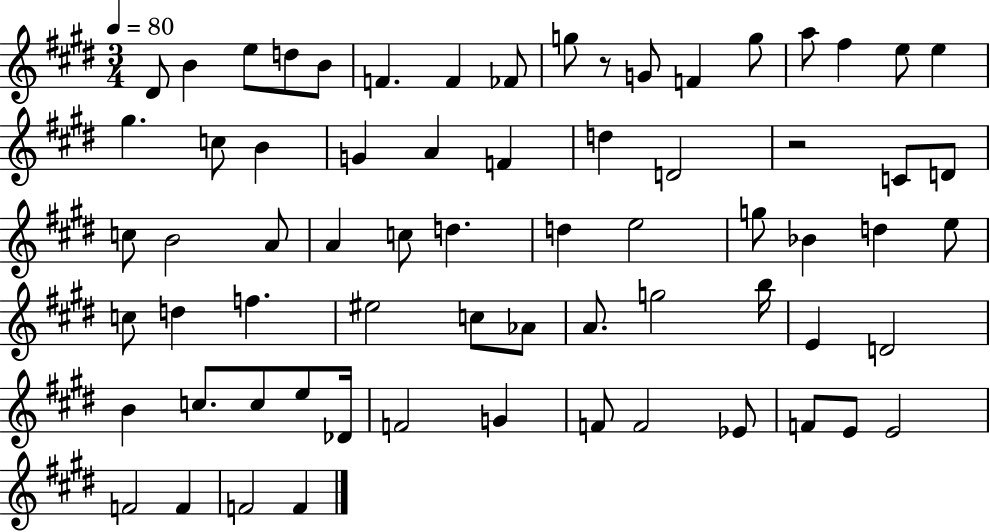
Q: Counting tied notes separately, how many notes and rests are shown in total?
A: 68